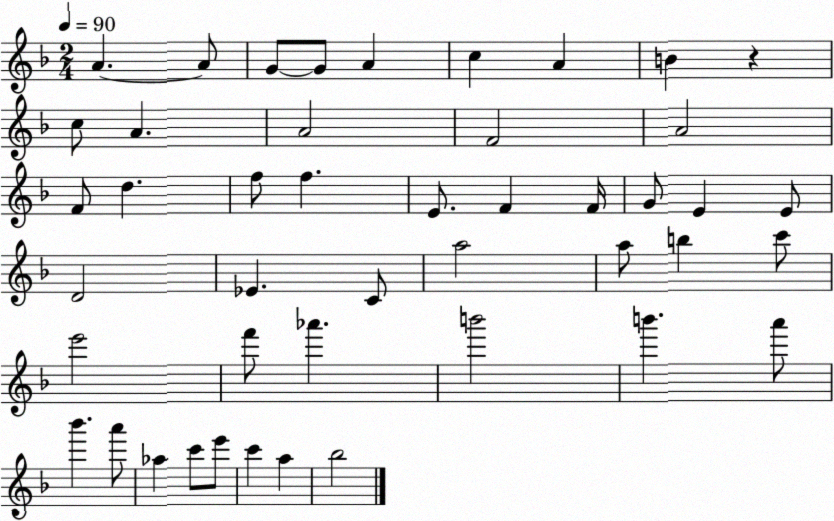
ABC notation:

X:1
T:
M:2/4
L:1/8
Q:1/4=90
K:F
A3- A | G- G A2 | c2 A2 | =B2 z2 |
c A3 | A4 | F4 | A4 |
F d3 | f f3 | E3/2 F2 F/2 | G E2 E |
D4 | _E3 C | a4 | a =b2 c' |
e'4 | f' _a'3 | =b'4 | =b'3 a' |
b'3 a' | _a2 c' e' | c'2 a2 | b4 |]